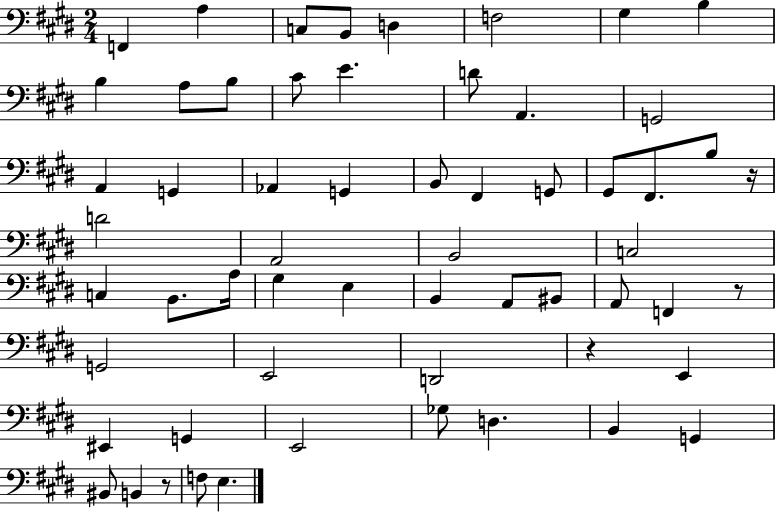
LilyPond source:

{
  \clef bass
  \numericTimeSignature
  \time 2/4
  \key e \major
  f,4 a4 | c8 b,8 d4 | f2 | gis4 b4 | \break b4 a8 b8 | cis'8 e'4. | d'8 a,4. | g,2 | \break a,4 g,4 | aes,4 g,4 | b,8 fis,4 g,8 | gis,8 fis,8. b8 r16 | \break d'2 | a,2 | b,2 | c2 | \break c4 b,8. a16 | gis4 e4 | b,4 a,8 bis,8 | a,8 f,4 r8 | \break g,2 | e,2 | d,2 | r4 e,4 | \break eis,4 g,4 | e,2 | ges8 d4. | b,4 g,4 | \break bis,8 b,4 r8 | f8 e4. | \bar "|."
}